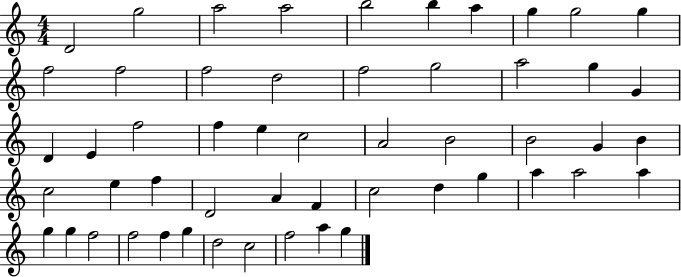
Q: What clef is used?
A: treble